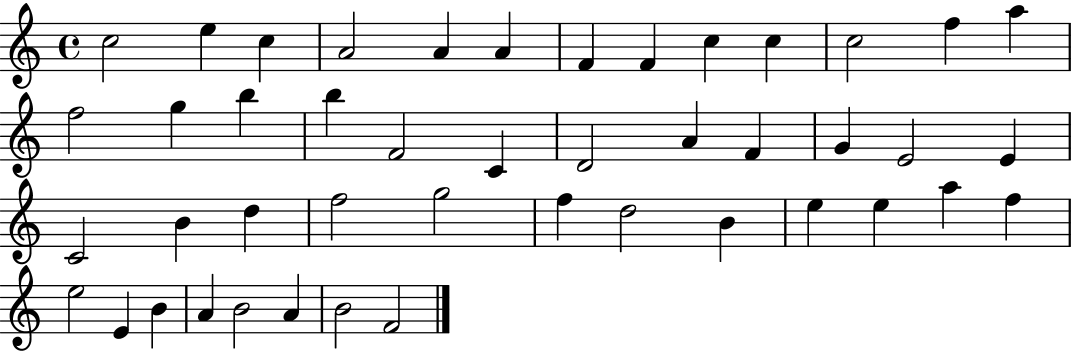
{
  \clef treble
  \time 4/4
  \defaultTimeSignature
  \key c \major
  c''2 e''4 c''4 | a'2 a'4 a'4 | f'4 f'4 c''4 c''4 | c''2 f''4 a''4 | \break f''2 g''4 b''4 | b''4 f'2 c'4 | d'2 a'4 f'4 | g'4 e'2 e'4 | \break c'2 b'4 d''4 | f''2 g''2 | f''4 d''2 b'4 | e''4 e''4 a''4 f''4 | \break e''2 e'4 b'4 | a'4 b'2 a'4 | b'2 f'2 | \bar "|."
}